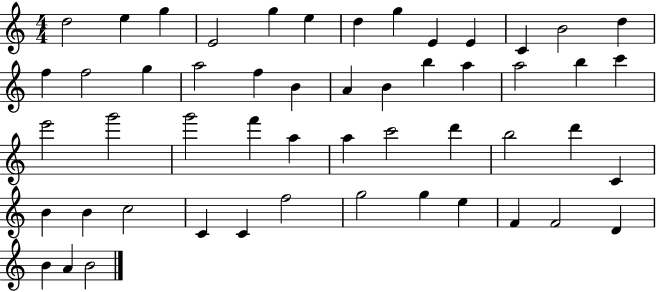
{
  \clef treble
  \numericTimeSignature
  \time 4/4
  \key c \major
  d''2 e''4 g''4 | e'2 g''4 e''4 | d''4 g''4 e'4 e'4 | c'4 b'2 d''4 | \break f''4 f''2 g''4 | a''2 f''4 b'4 | a'4 b'4 b''4 a''4 | a''2 b''4 c'''4 | \break e'''2 g'''2 | g'''2 f'''4 a''4 | a''4 c'''2 d'''4 | b''2 d'''4 c'4 | \break b'4 b'4 c''2 | c'4 c'4 f''2 | g''2 g''4 e''4 | f'4 f'2 d'4 | \break b'4 a'4 b'2 | \bar "|."
}